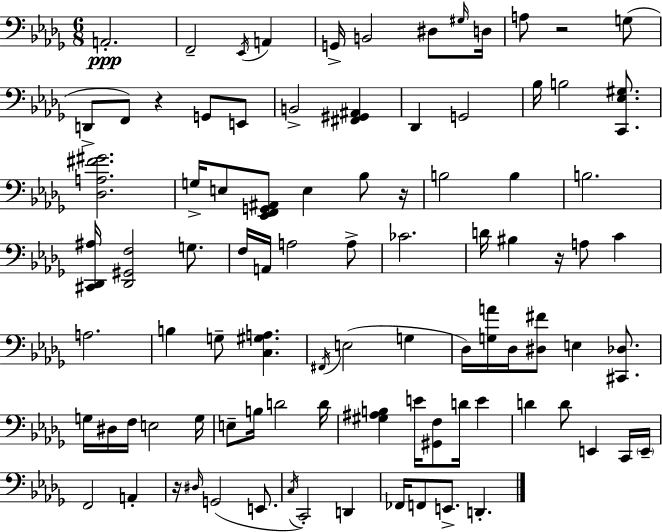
{
  \clef bass
  \numericTimeSignature
  \time 6/8
  \key bes \minor
  a,2.-.\ppp | f,2-- \acciaccatura { ees,16 } a,4 | g,16-> b,2 dis8 \grace { gis16 } d16 | a8 r2 g8( | \break d,8-> f,8) r4 g,8 e,8 | b,2-> <fis, gis, ais,>4 | des,4 g,2 | bes16 b2 <c, ees gis>8. | \break <des a fis' gis'>2. | g16-> e8 <ees, f, g, ais,>8 e4 bes8 r16 | b2 b4 | b2. | \break <cis, des, ais>16 <des, gis, f>2 g8. | f16 a,16 a2 a8-> | ces'2. | d'16 bis4 r16 a8 c'4 | \break a2. | b4 g8-- <c gis a>4. | \acciaccatura { fis,16 }( e2 g4 | des16) <g a'>16 des16 <dis fis'>8 e4 <cis, des>8. | \break g16 dis16 f16 e2 g16 | e8-- b16 d'2 d'16 | <gis ais b>4 e'16 <gis, f>8 d'16 e'4 | d'4 d'8 e,4 c,16 \parenthesize e,16-- | \break f,2 a,4-. | r16 \grace { dis16 } g,2( e,8. | \acciaccatura { c16 }) c,2-. d,4 | fes,16 f,8 e,8.-> d,4.-. | \break \bar "|."
}